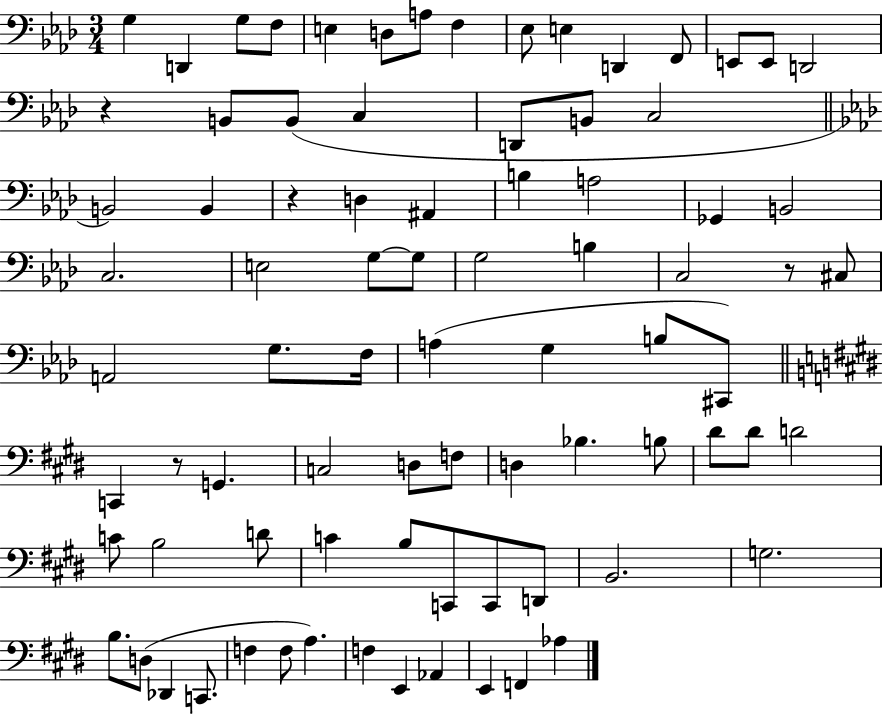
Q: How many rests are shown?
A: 4